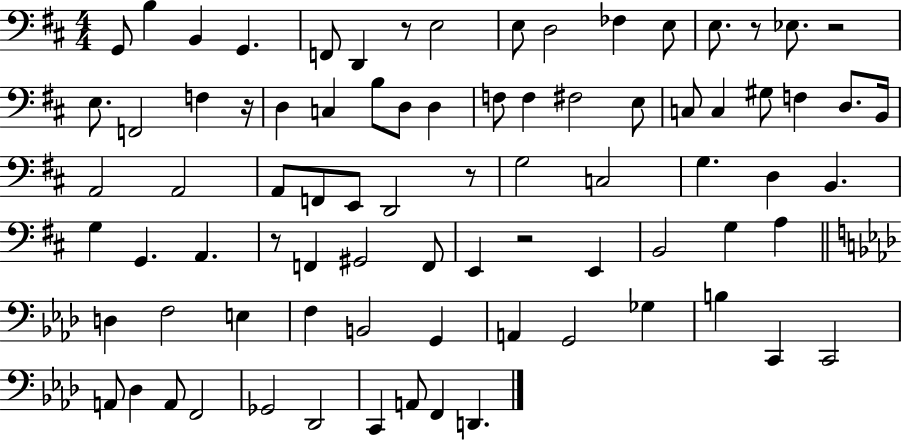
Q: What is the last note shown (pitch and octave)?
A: D2